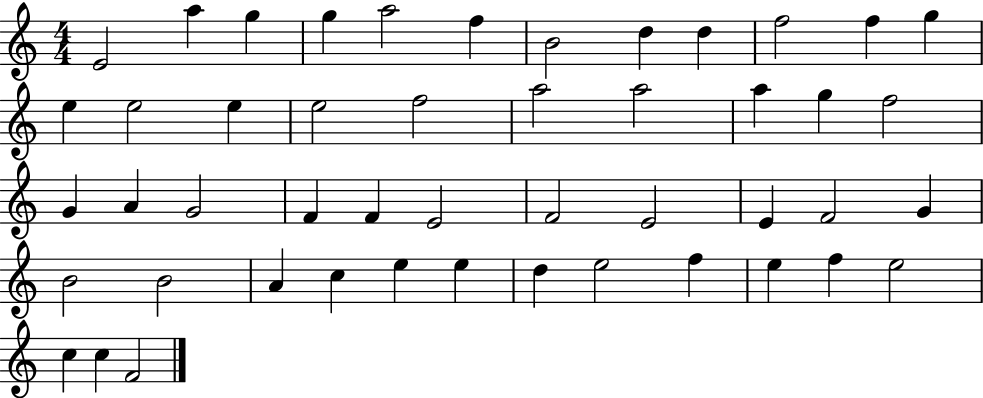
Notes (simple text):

E4/h A5/q G5/q G5/q A5/h F5/q B4/h D5/q D5/q F5/h F5/q G5/q E5/q E5/h E5/q E5/h F5/h A5/h A5/h A5/q G5/q F5/h G4/q A4/q G4/h F4/q F4/q E4/h F4/h E4/h E4/q F4/h G4/q B4/h B4/h A4/q C5/q E5/q E5/q D5/q E5/h F5/q E5/q F5/q E5/h C5/q C5/q F4/h